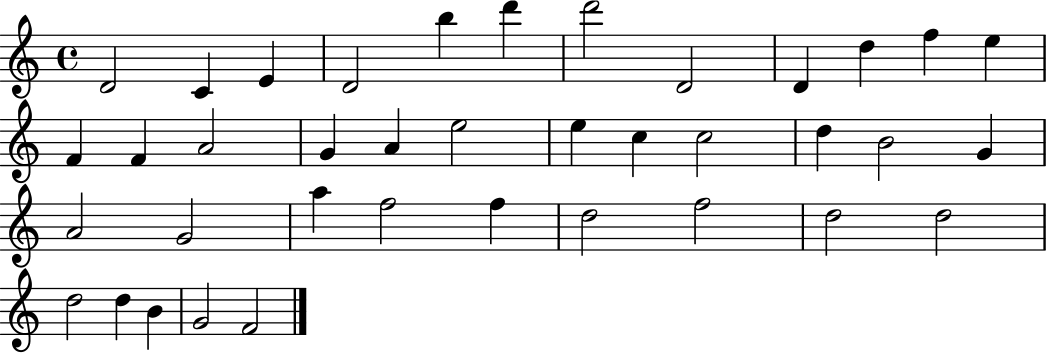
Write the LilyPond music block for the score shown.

{
  \clef treble
  \time 4/4
  \defaultTimeSignature
  \key c \major
  d'2 c'4 e'4 | d'2 b''4 d'''4 | d'''2 d'2 | d'4 d''4 f''4 e''4 | \break f'4 f'4 a'2 | g'4 a'4 e''2 | e''4 c''4 c''2 | d''4 b'2 g'4 | \break a'2 g'2 | a''4 f''2 f''4 | d''2 f''2 | d''2 d''2 | \break d''2 d''4 b'4 | g'2 f'2 | \bar "|."
}